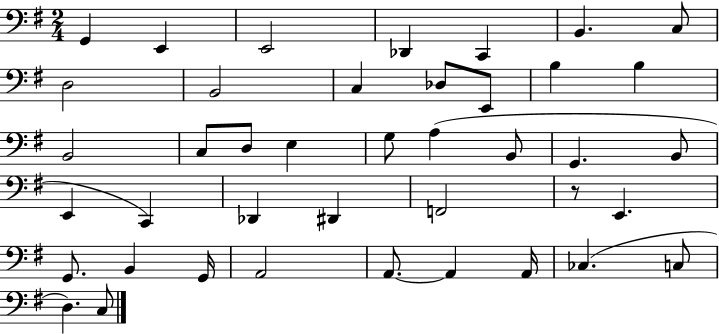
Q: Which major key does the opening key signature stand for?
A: G major